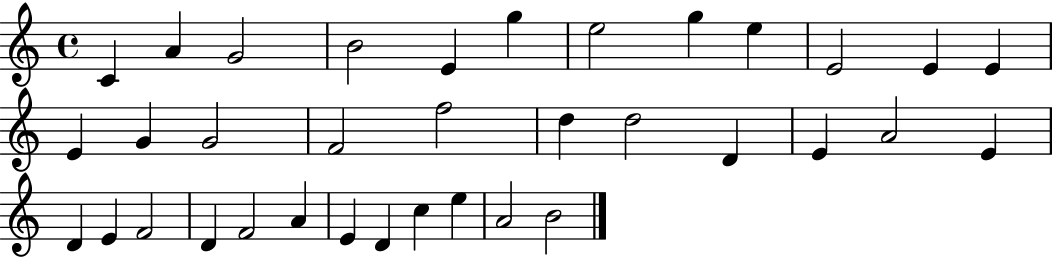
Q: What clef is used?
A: treble